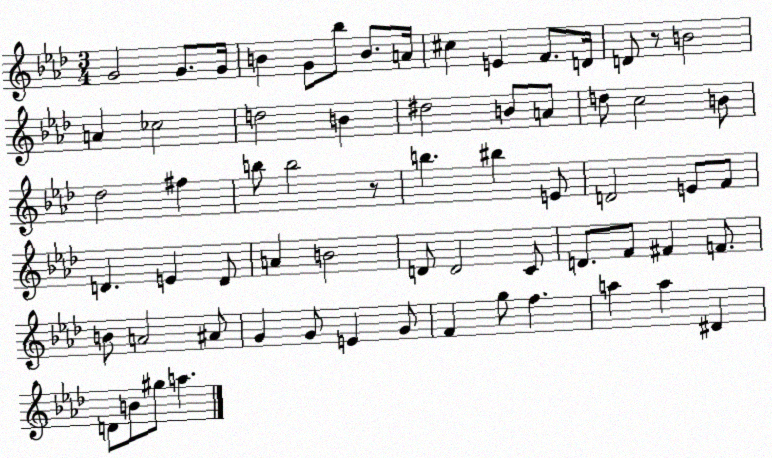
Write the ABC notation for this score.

X:1
T:
M:3/4
L:1/8
K:Ab
G4 G3/2 G/2 | =B2 G _b =B3/2 =A/2 | ^c2 =E2 F3/2 =D/2 | =D z =B4 |
=A2 _c4 | =d4 =B2 | ^d4 =B =A | =d c4 =B |
d4 ^f2 | =b =b4 z | =b3 ^b2 =E | =D4 =E F |
=D3 =E2 =D | =A2 =B4 | =D =D4 C | =D3/2 F ^F2 =F3/2 |
=B =A4 ^A | G2 G =E2 G | F2 g f3 | =a2 =a2 ^D2 |
=D =B ^g =a3 |]